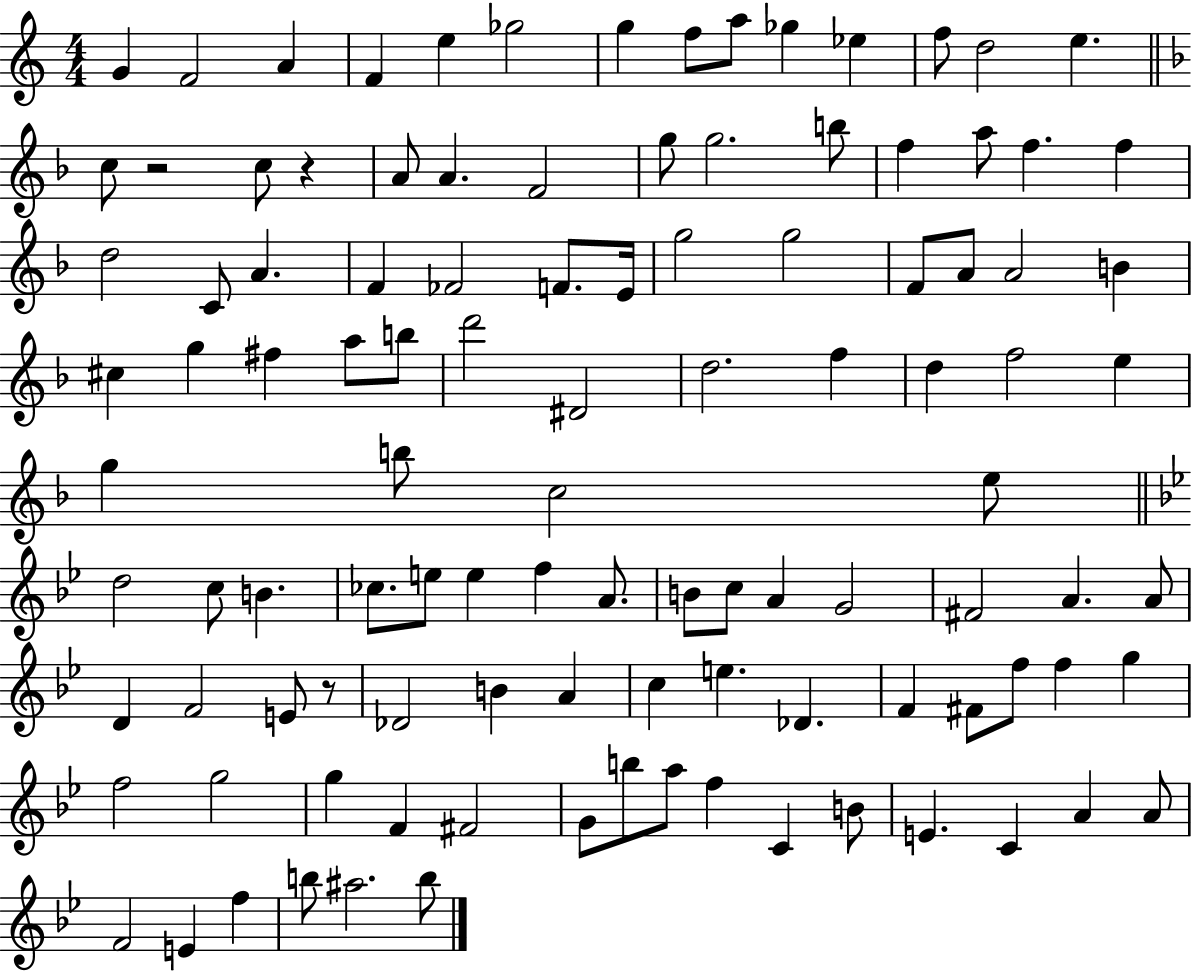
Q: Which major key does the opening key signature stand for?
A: C major